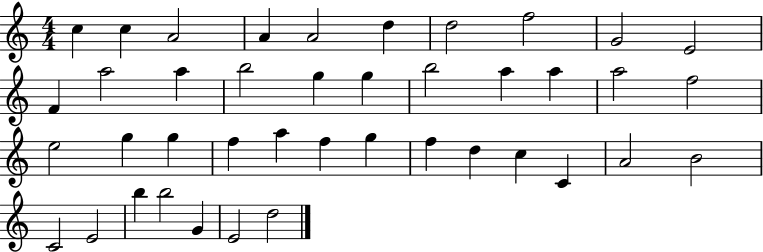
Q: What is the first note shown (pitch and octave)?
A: C5